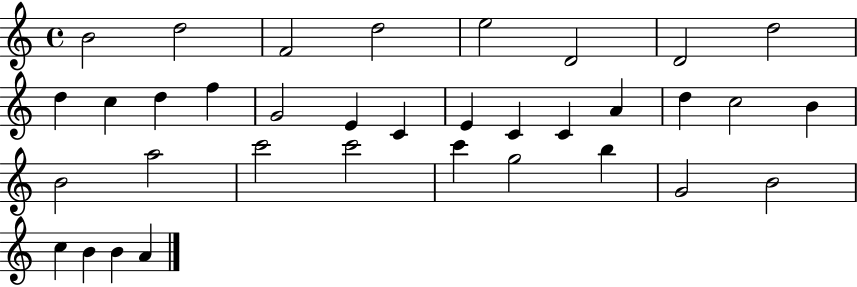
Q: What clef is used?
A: treble